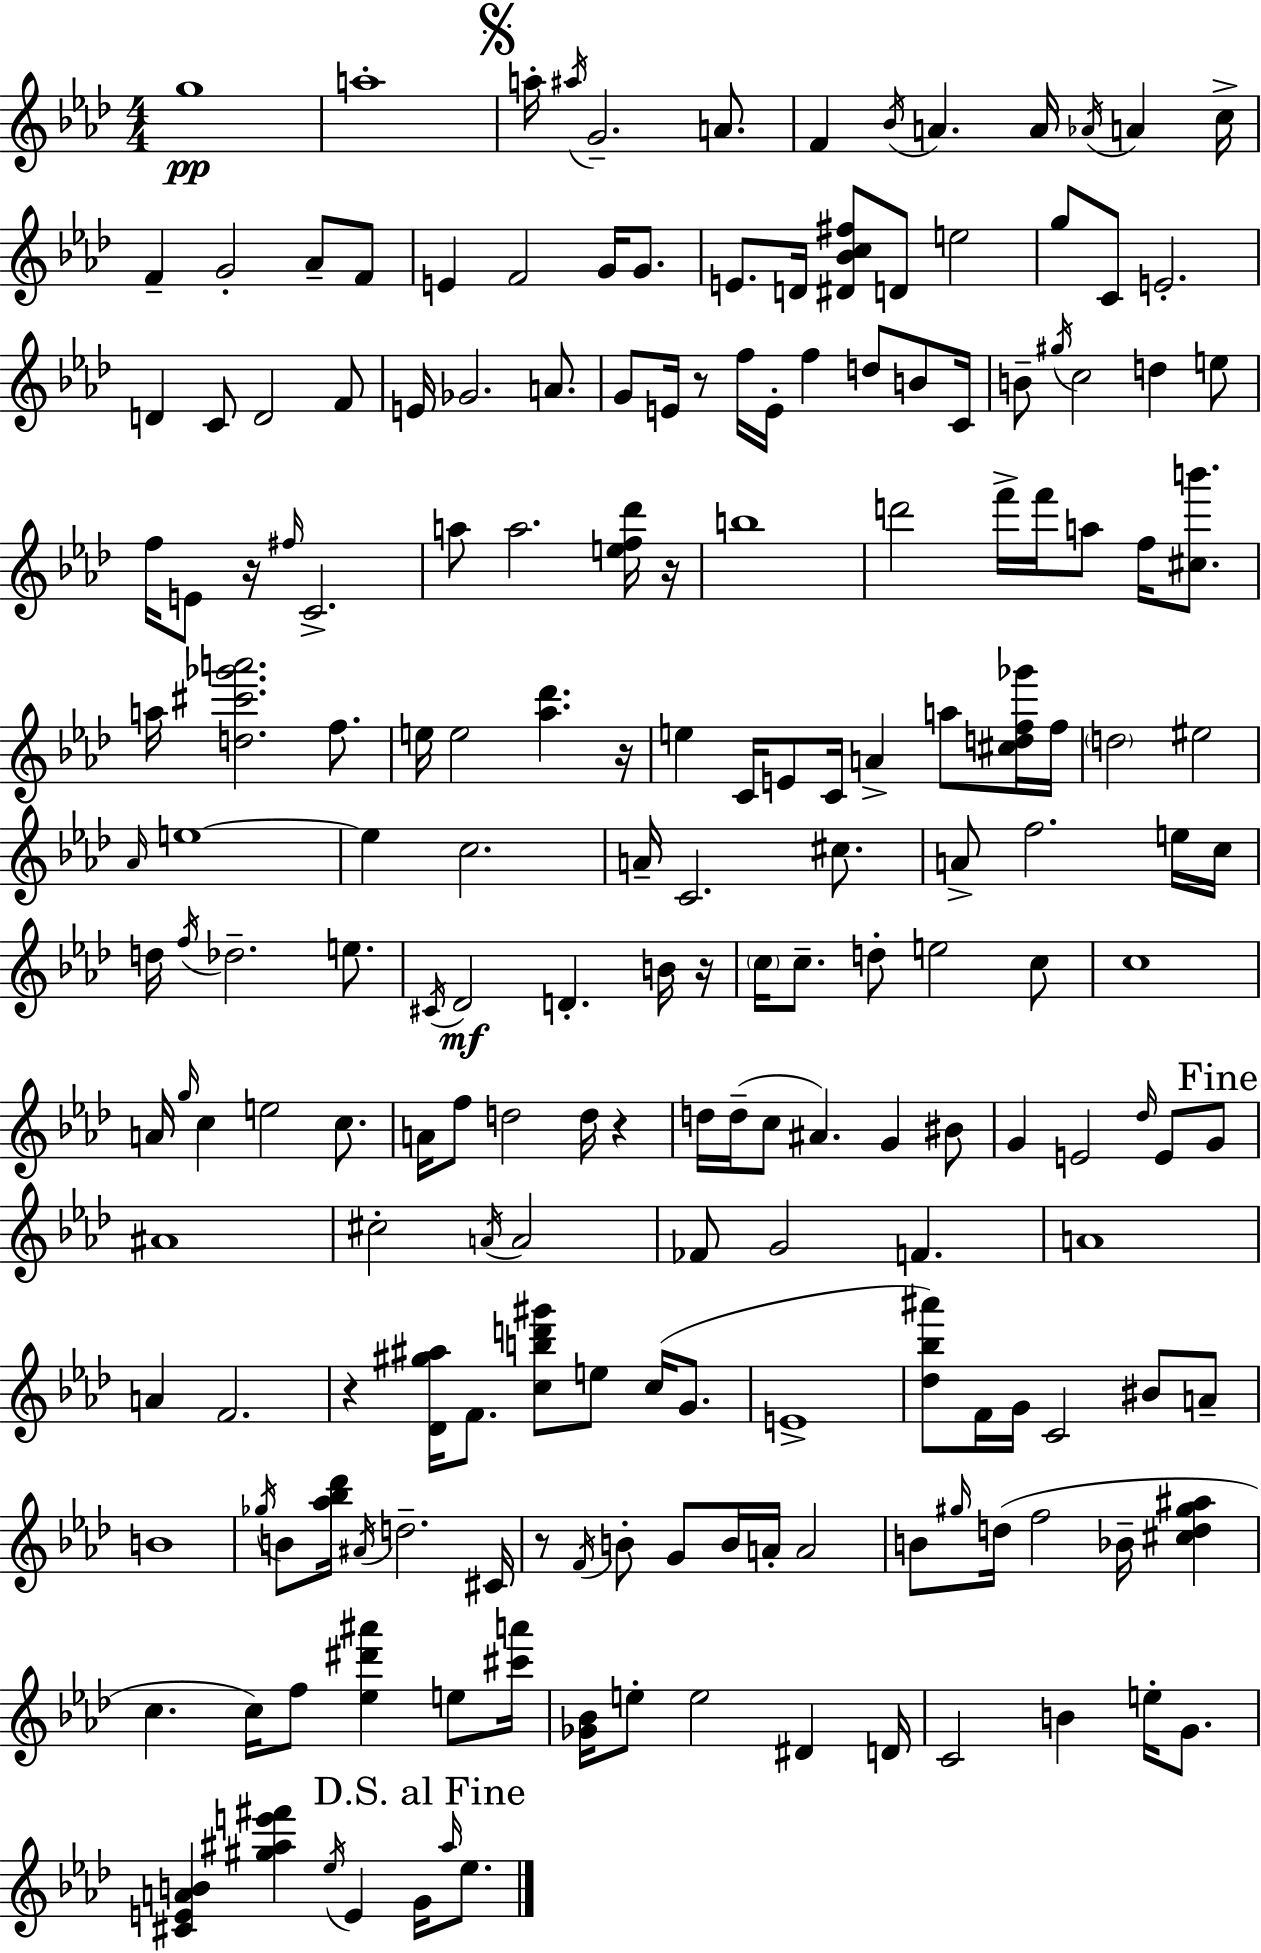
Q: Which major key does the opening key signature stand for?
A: Ab major